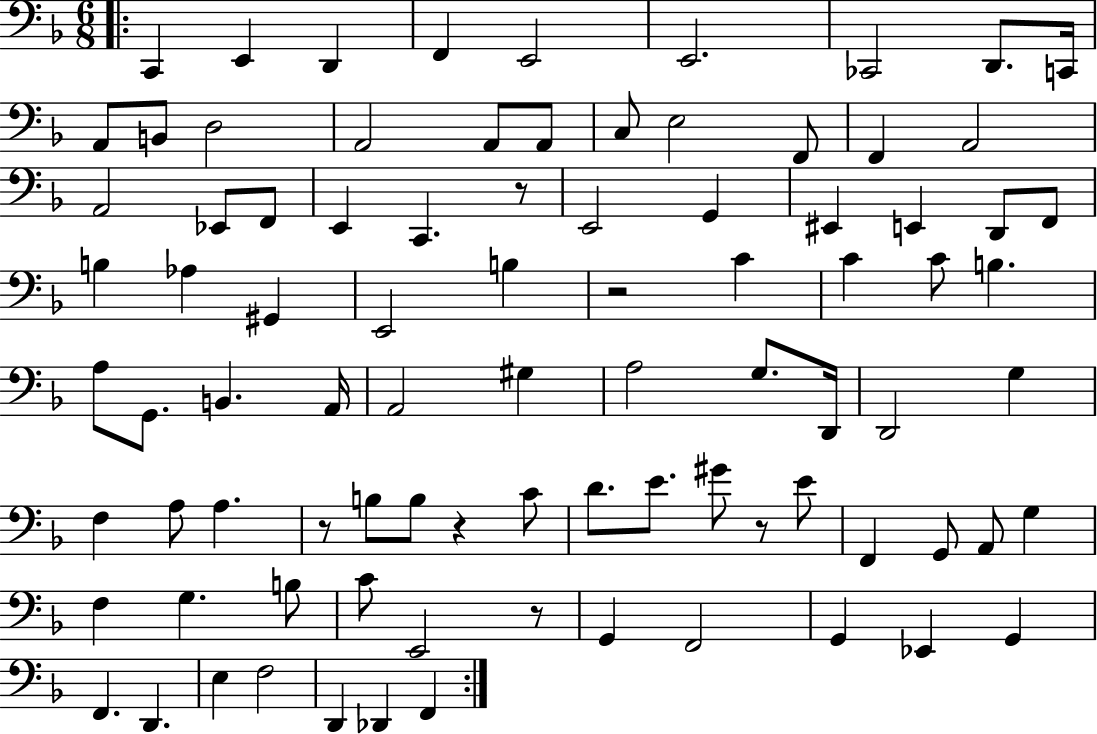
X:1
T:
M:6/8
L:1/8
K:F clef=bass
|: C,,2 E,,2 D,,2 | F,,2 E,,4 | E,,6 | _C,,4 D,,3/2 =C,,/2 |
A,, =B,, D,4 | A,,4 A,, A,, | C, E,4 F,, | F,,2 A,,4 |
A,,4 _E,, F,, | E,,2 C,,3 z | E,,4 G,,2 | ^E,,2 =E,,2 D,, F,, |
=B,2 _A,2 ^G,,2 | E,,4 =B,2 | z4 C2 | C2 C =B,3 |
A, G,,3/2 =B,,3 A,,/2 | A,,4 ^G,2 | A,4 G,3/2 D,,/2 | D,,4 G,2 |
F,2 A, A,3 | z =B, =B, z2 C | D3/2 E3/2 ^G z E | F,,2 G,, A,, G,2 |
F,2 G,3 =B, | C E,,4 z | G,,2 F,,4 | G,,2 _E,,2 G,,2 |
F,,3 D,,3 | E,2 F,4 | D,,2 _D,,2 F,,2 :|